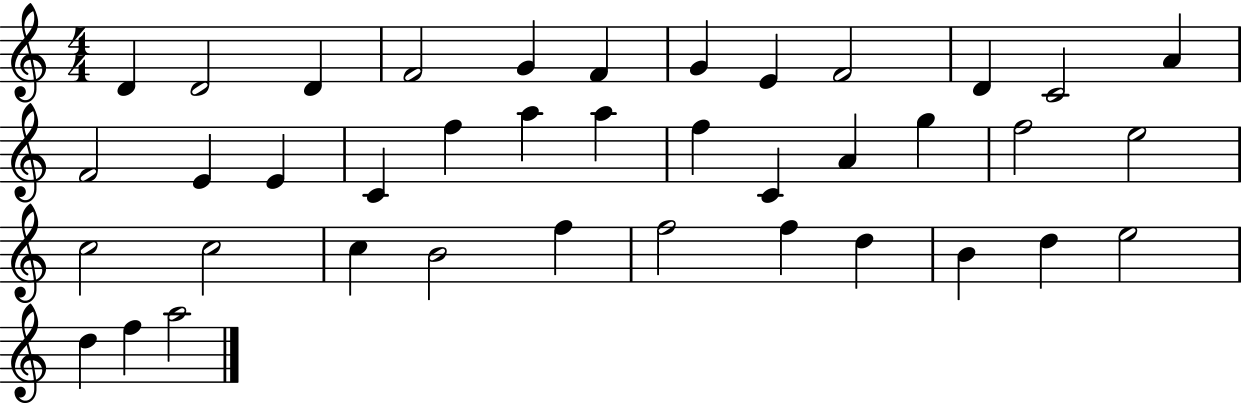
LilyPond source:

{
  \clef treble
  \numericTimeSignature
  \time 4/4
  \key c \major
  d'4 d'2 d'4 | f'2 g'4 f'4 | g'4 e'4 f'2 | d'4 c'2 a'4 | \break f'2 e'4 e'4 | c'4 f''4 a''4 a''4 | f''4 c'4 a'4 g''4 | f''2 e''2 | \break c''2 c''2 | c''4 b'2 f''4 | f''2 f''4 d''4 | b'4 d''4 e''2 | \break d''4 f''4 a''2 | \bar "|."
}